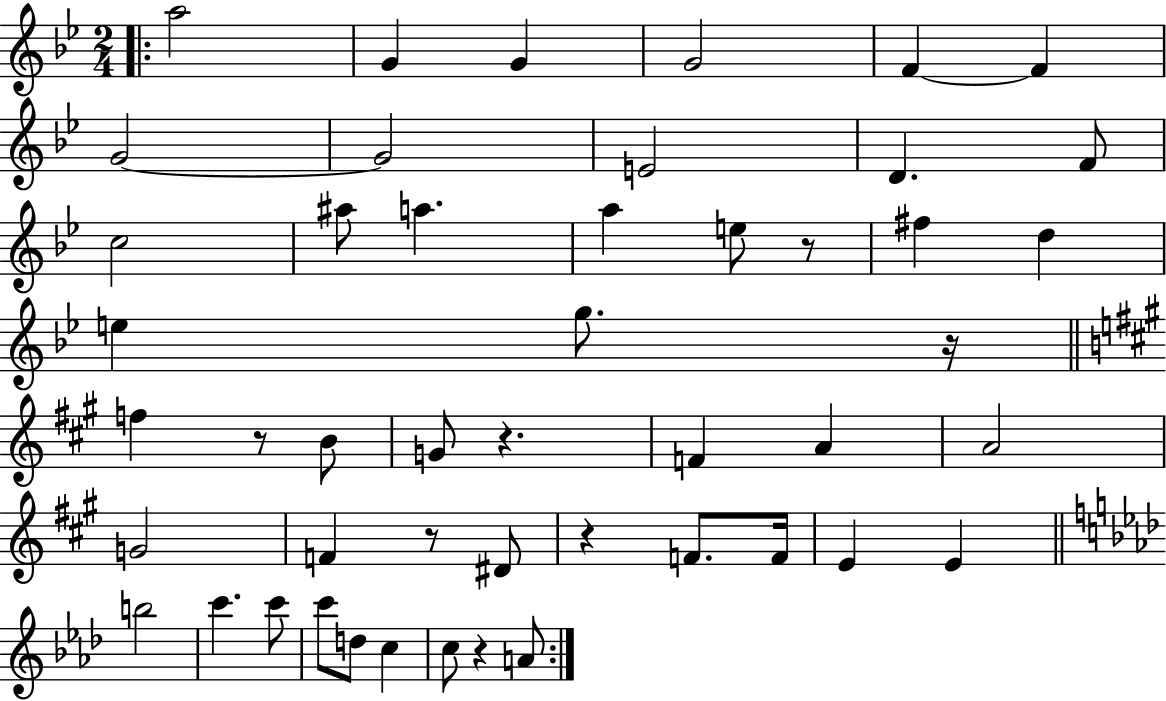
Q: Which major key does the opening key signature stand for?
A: Bb major